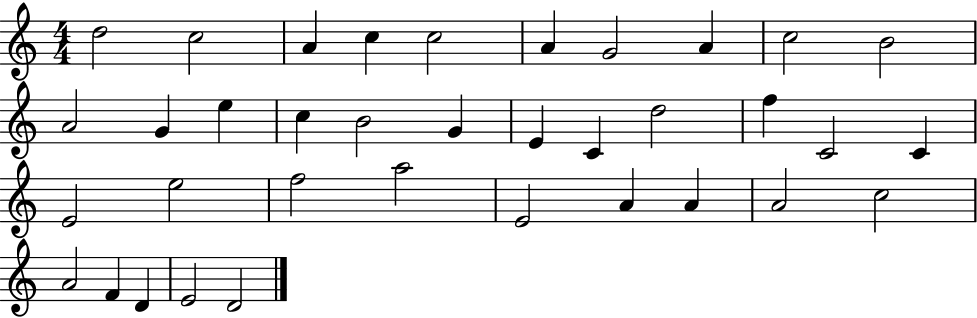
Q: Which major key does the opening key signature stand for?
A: C major